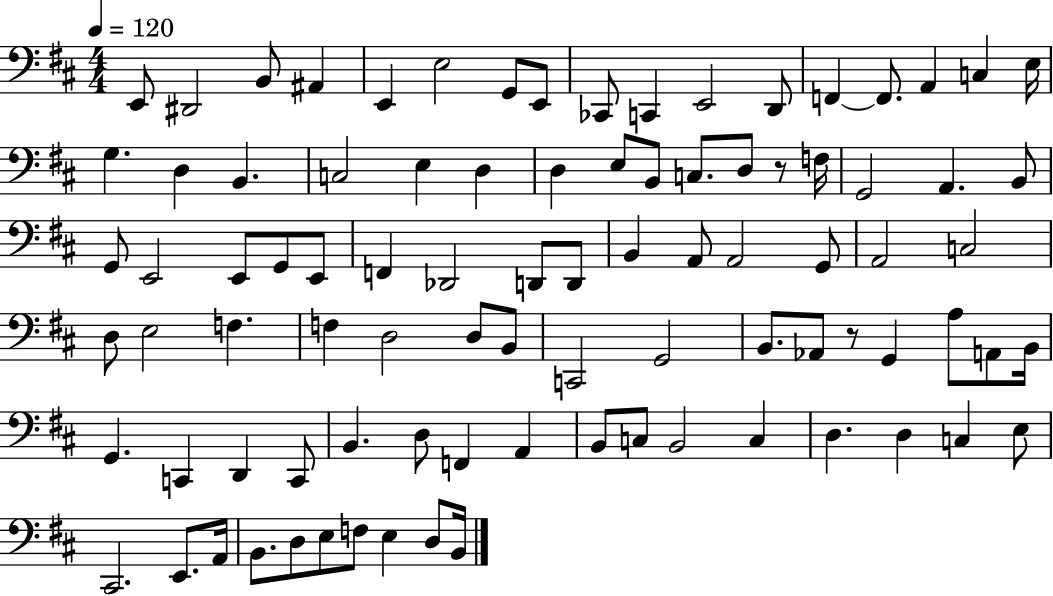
X:1
T:
M:4/4
L:1/8
Q:1/4=120
K:D clef=bass
E,, ^D,,4 B,, ^A,,2 | E,,2 E,4 G,, E,, | _C,, =C,,2 E,,4 D,, | =F,,2- =F,,3/2 A,,2 =C,2 E,/2 |
G,3 D,2 B,,3 | =C,4 E,2 D,2 | D,2 E, B,, =C,3/2 D, z =F,/2 | G,,4 A,,3 B,, |
G,, E,,4 E,, G,, E,, | =F,,2 _D,,4 =D,, =D,, | B,,2 A,, A,,4 G,, | A,,4 =C,4 |
D, E,4 =F,3 | =F,2 D,4 D, B,, | =C,,4 G,,4 | B,,3/2 _A,, z G,,2 =A, =A,, B,,/2 |
G,,3 =C,,2 D,,2 =C,, | B,,3 D, =F,,2 A,,2 | B,, =C, B,,4 =C,2 | D,3 D,2 =C,2 E, |
C,,6 E,,3/2 A,,/2 | B,,3/2 D, E, =F, E,2 D, B,,/2 |]